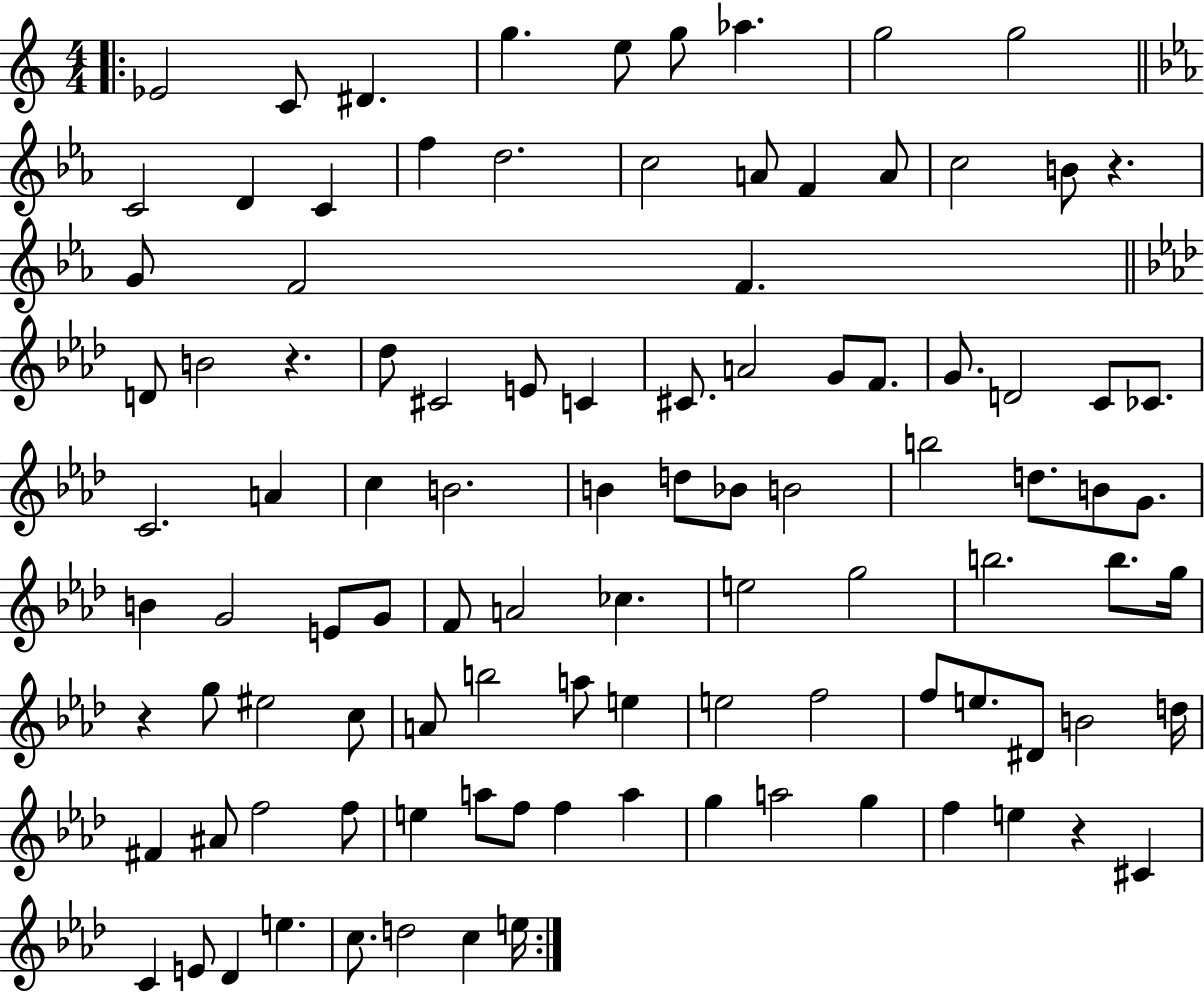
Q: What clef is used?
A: treble